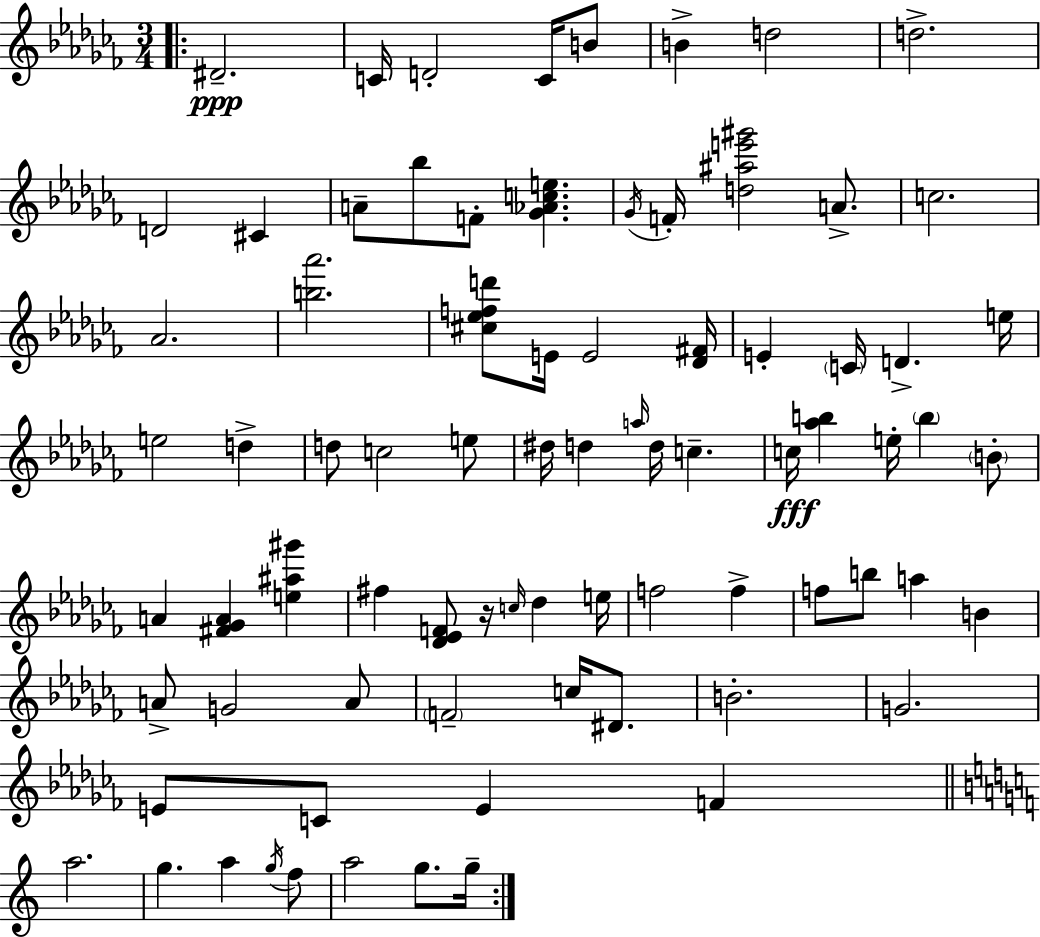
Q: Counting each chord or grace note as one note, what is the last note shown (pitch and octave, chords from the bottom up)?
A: G5